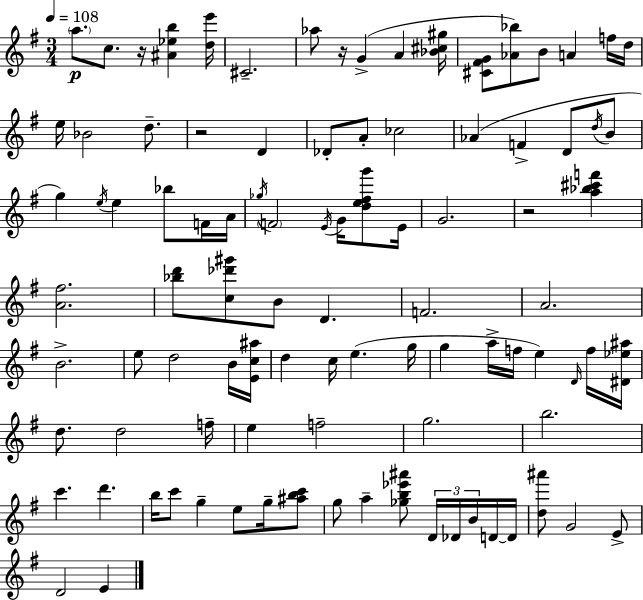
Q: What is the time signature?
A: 3/4